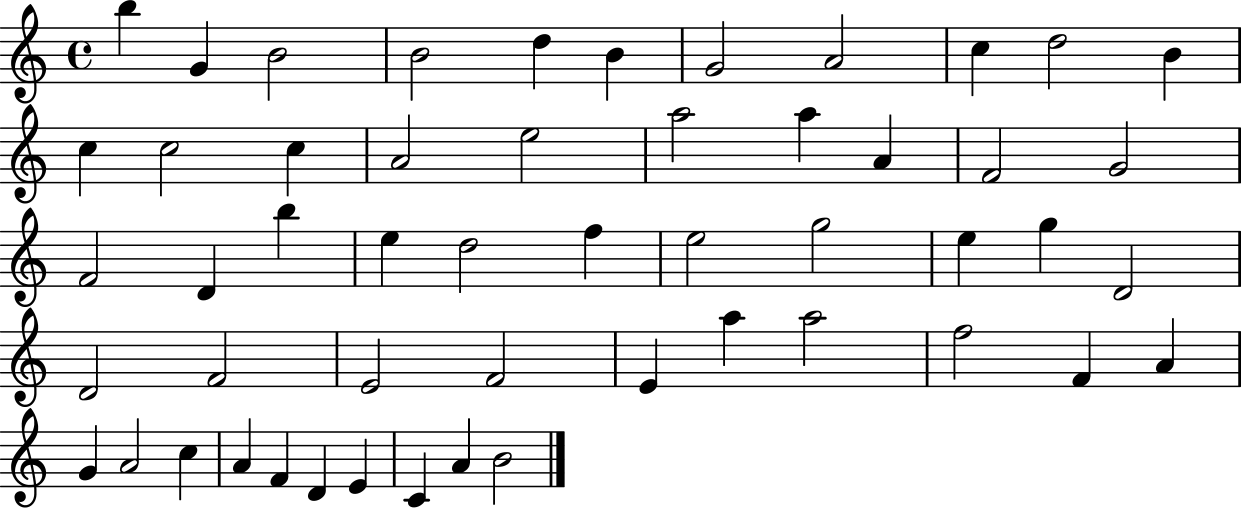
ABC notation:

X:1
T:
M:C
L:1/8
K:C
b2 G2 B4 | B4 d2 B2 | G4 A4 | c2 d4 B2 |
c2 c4 c2 | A4 e4 | a4 a2 A2 | F4 G4 |
F4 D2 b2 | e2 d4 f2 | e4 g4 | e2 g2 D4 |
D4 F4 | E4 F4 | E2 a2 a4 | f4 F2 A2 |
G2 A4 c2 | A2 F2 D2 E2 | C2 A2 B4 |]